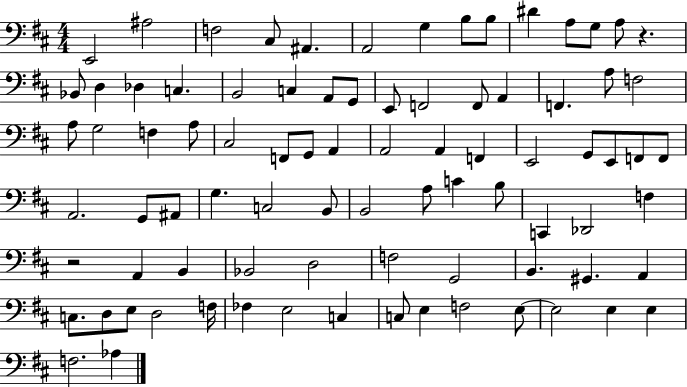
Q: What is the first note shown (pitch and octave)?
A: E2